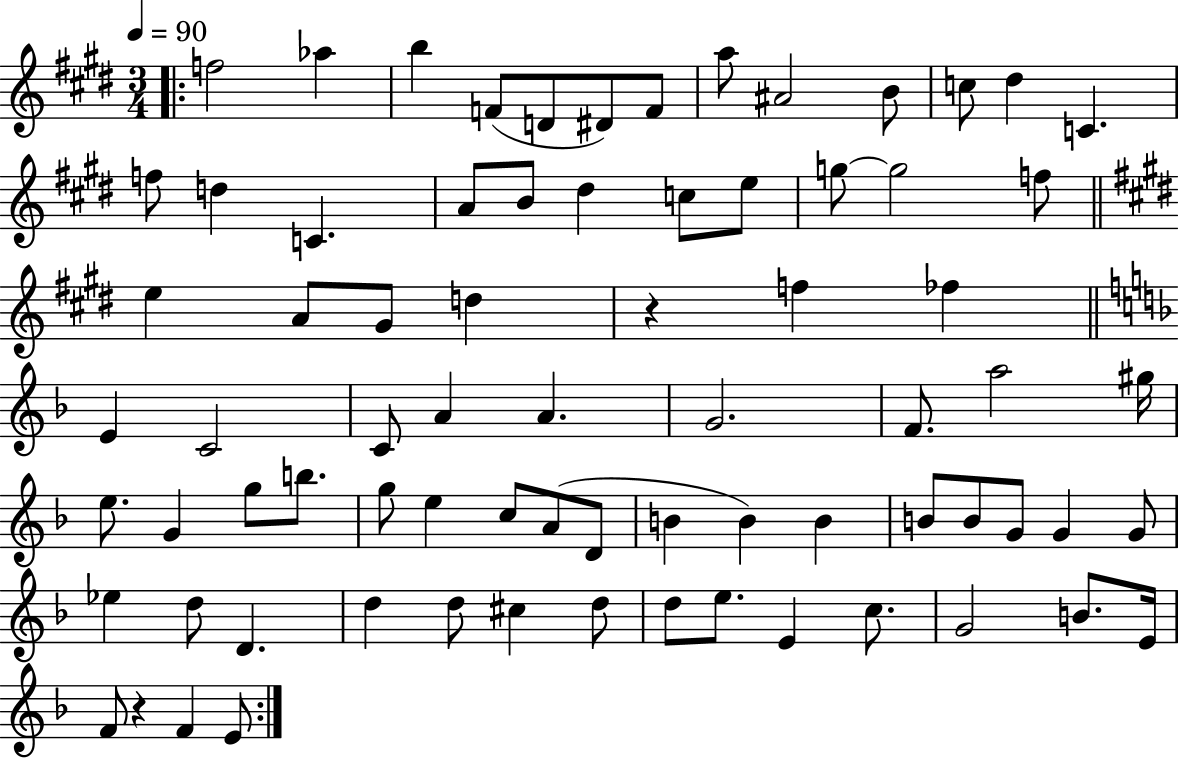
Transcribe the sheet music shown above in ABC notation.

X:1
T:
M:3/4
L:1/8
Q:1/4=90
K:E
|: =f4 _a2 | b2 (=F =D ^D) =F | a ^A4 B | =c d2 =C3 |
=f =d2 =C3 | A B d2 =c e | =g- =g4 =f ||
K:E
e2 A G =d2 | z2 =f2 _f2 ||
K:F
E2 C4 | C A2 A3 | G6 | F3/2 a4 ^g/2 |
e3/2 G2 g =b3/2 | g e2 c (A D | =B2 =B2) =B2 | =B =B G G2 G |
_e2 d D3 | d2 d ^c2 d | d e3/2 E2 c3/2 | G4 =B3/2 E/2 |
F z2 F2 E :|